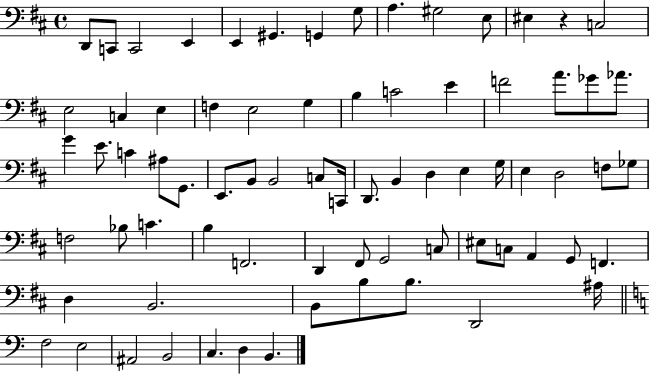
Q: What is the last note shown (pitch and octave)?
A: B2